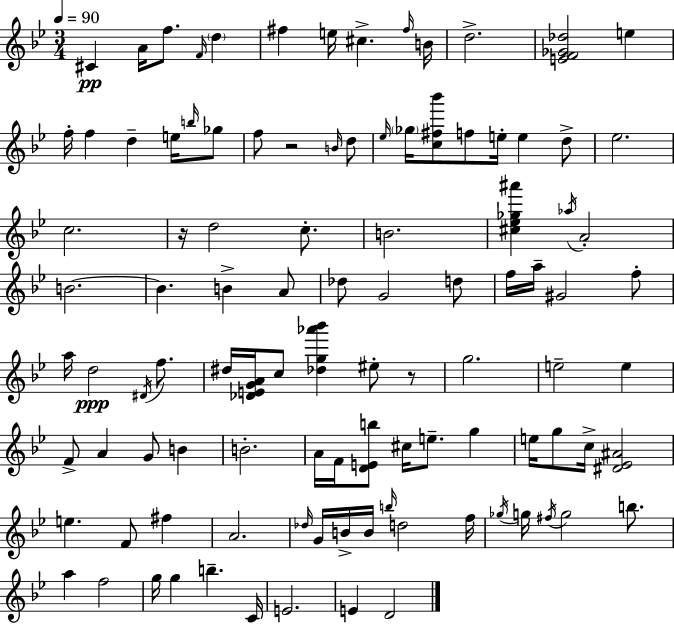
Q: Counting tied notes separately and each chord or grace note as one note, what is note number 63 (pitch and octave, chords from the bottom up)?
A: G4